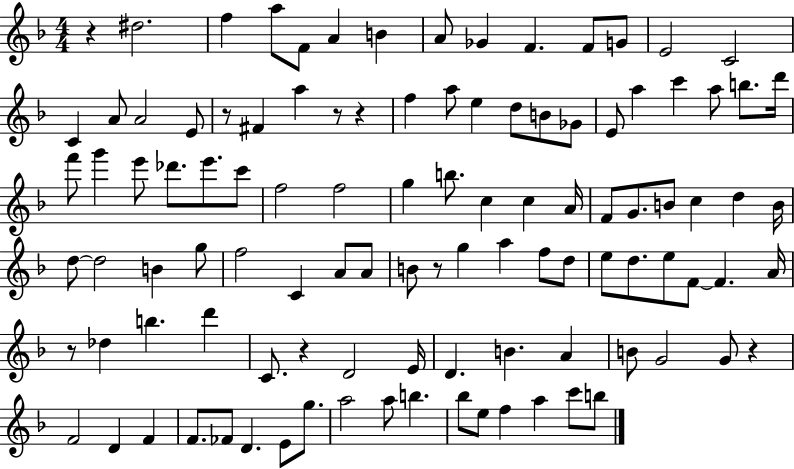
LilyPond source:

{
  \clef treble
  \numericTimeSignature
  \time 4/4
  \key f \major
  r4 dis''2. | f''4 a''8 f'8 a'4 b'4 | a'8 ges'4 f'4. f'8 g'8 | e'2 c'2 | \break c'4 a'8 a'2 e'8 | r8 fis'4 a''4 r8 r4 | f''4 a''8 e''4 d''8 b'8 ges'8 | e'8 a''4 c'''4 a''8 b''8. d'''16 | \break f'''8 g'''4 e'''8 des'''8. e'''8. c'''8 | f''2 f''2 | g''4 b''8. c''4 c''4 a'16 | f'8 g'8. b'8 c''4 d''4 b'16 | \break d''8~ d''2 b'4 g''8 | f''2 c'4 a'8 a'8 | b'8 r8 g''4 a''4 f''8 d''8 | e''8 d''8. e''8 f'8~ f'4. a'16 | \break r8 des''4 b''4. d'''4 | c'8. r4 d'2 e'16 | d'4. b'4. a'4 | b'8 g'2 g'8 r4 | \break f'2 d'4 f'4 | f'8. fes'8 d'4. e'8 g''8. | a''2 a''8 b''4. | bes''8 e''8 f''4 a''4 c'''8 b''8 | \break \bar "|."
}